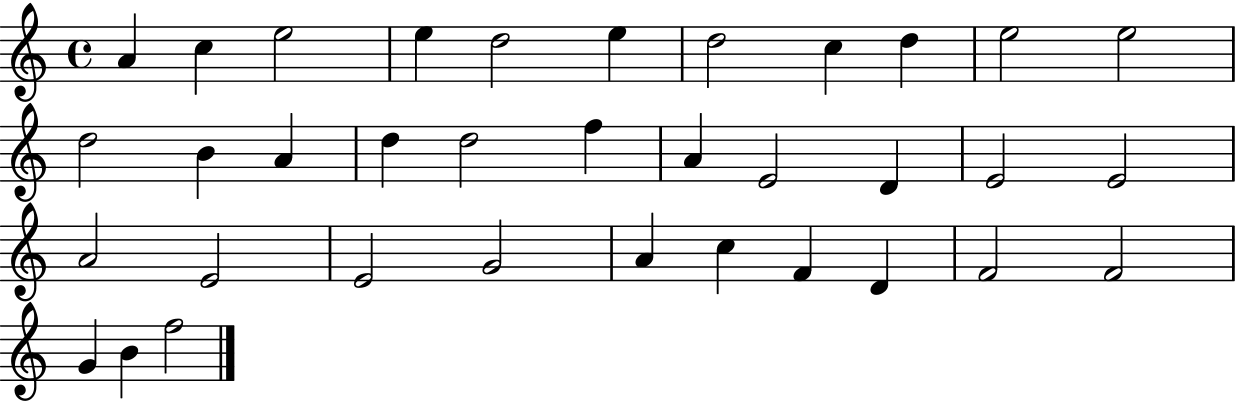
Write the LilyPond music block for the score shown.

{
  \clef treble
  \time 4/4
  \defaultTimeSignature
  \key c \major
  a'4 c''4 e''2 | e''4 d''2 e''4 | d''2 c''4 d''4 | e''2 e''2 | \break d''2 b'4 a'4 | d''4 d''2 f''4 | a'4 e'2 d'4 | e'2 e'2 | \break a'2 e'2 | e'2 g'2 | a'4 c''4 f'4 d'4 | f'2 f'2 | \break g'4 b'4 f''2 | \bar "|."
}